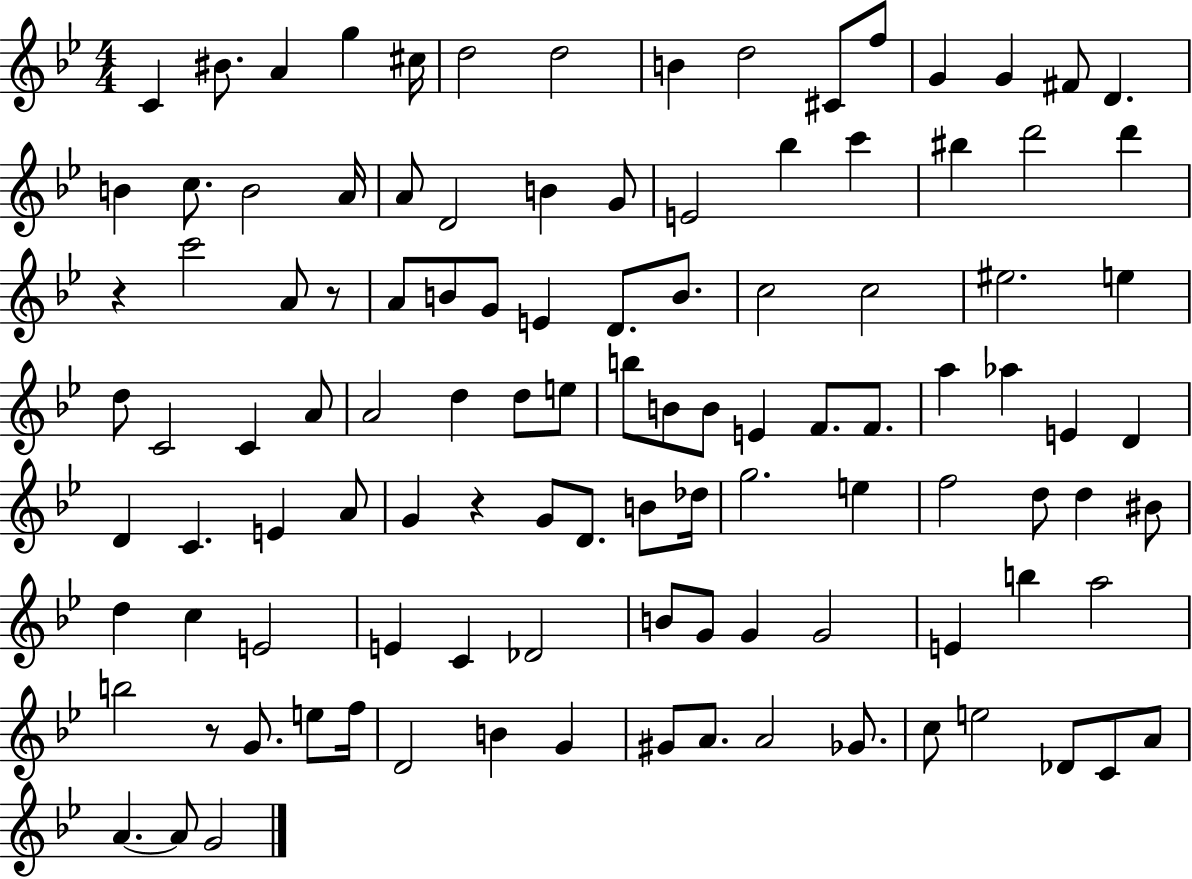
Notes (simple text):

C4/q B#4/e. A4/q G5/q C#5/s D5/h D5/h B4/q D5/h C#4/e F5/e G4/q G4/q F#4/e D4/q. B4/q C5/e. B4/h A4/s A4/e D4/h B4/q G4/e E4/h Bb5/q C6/q B#5/q D6/h D6/q R/q C6/h A4/e R/e A4/e B4/e G4/e E4/q D4/e. B4/e. C5/h C5/h E#5/h. E5/q D5/e C4/h C4/q A4/e A4/h D5/q D5/e E5/e B5/e B4/e B4/e E4/q F4/e. F4/e. A5/q Ab5/q E4/q D4/q D4/q C4/q. E4/q A4/e G4/q R/q G4/e D4/e. B4/e Db5/s G5/h. E5/q F5/h D5/e D5/q B#4/e D5/q C5/q E4/h E4/q C4/q Db4/h B4/e G4/e G4/q G4/h E4/q B5/q A5/h B5/h R/e G4/e. E5/e F5/s D4/h B4/q G4/q G#4/e A4/e. A4/h Gb4/e. C5/e E5/h Db4/e C4/e A4/e A4/q. A4/e G4/h